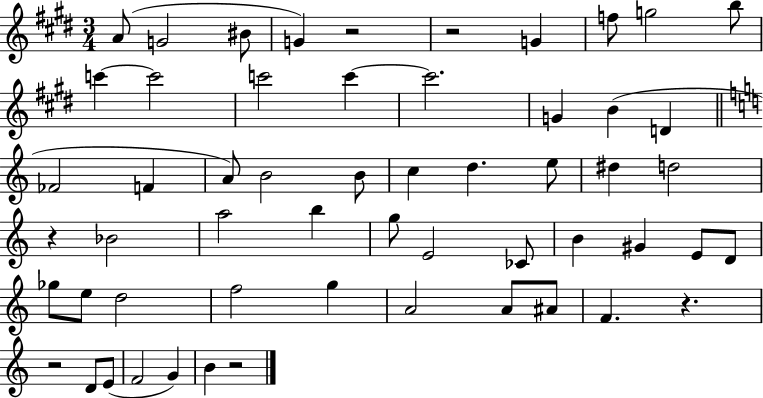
{
  \clef treble
  \numericTimeSignature
  \time 3/4
  \key e \major
  a'8( g'2 bis'8 | g'4) r2 | r2 g'4 | f''8 g''2 b''8 | \break c'''4~ c'''2 | c'''2 c'''4~ | c'''2. | g'4 b'4( d'4 | \break \bar "||" \break \key c \major fes'2 f'4 | a'8) b'2 b'8 | c''4 d''4. e''8 | dis''4 d''2 | \break r4 bes'2 | a''2 b''4 | g''8 e'2 ces'8 | b'4 gis'4 e'8 d'8 | \break ges''8 e''8 d''2 | f''2 g''4 | a'2 a'8 ais'8 | f'4. r4. | \break r2 d'8 e'8( | f'2 g'4) | b'4 r2 | \bar "|."
}